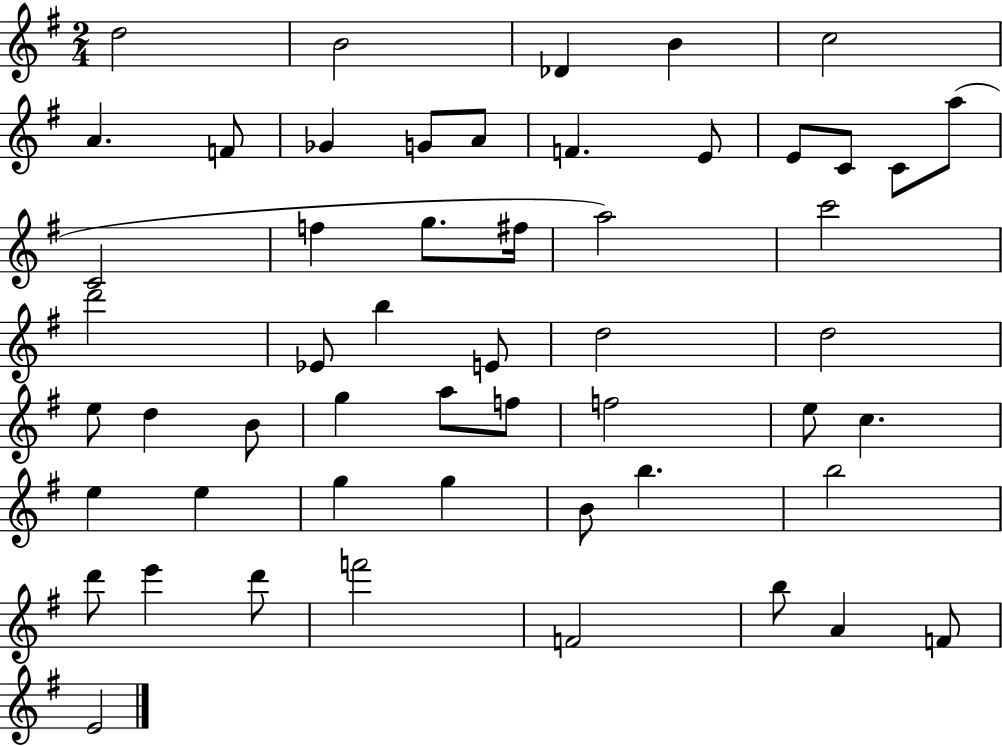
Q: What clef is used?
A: treble